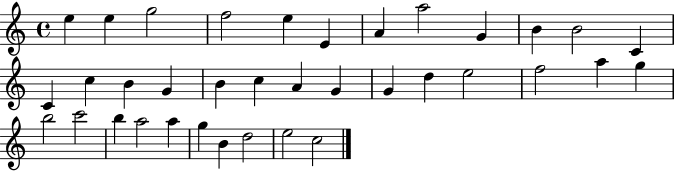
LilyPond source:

{
  \clef treble
  \time 4/4
  \defaultTimeSignature
  \key c \major
  e''4 e''4 g''2 | f''2 e''4 e'4 | a'4 a''2 g'4 | b'4 b'2 c'4 | \break c'4 c''4 b'4 g'4 | b'4 c''4 a'4 g'4 | g'4 d''4 e''2 | f''2 a''4 g''4 | \break b''2 c'''2 | b''4 a''2 a''4 | g''4 b'4 d''2 | e''2 c''2 | \break \bar "|."
}